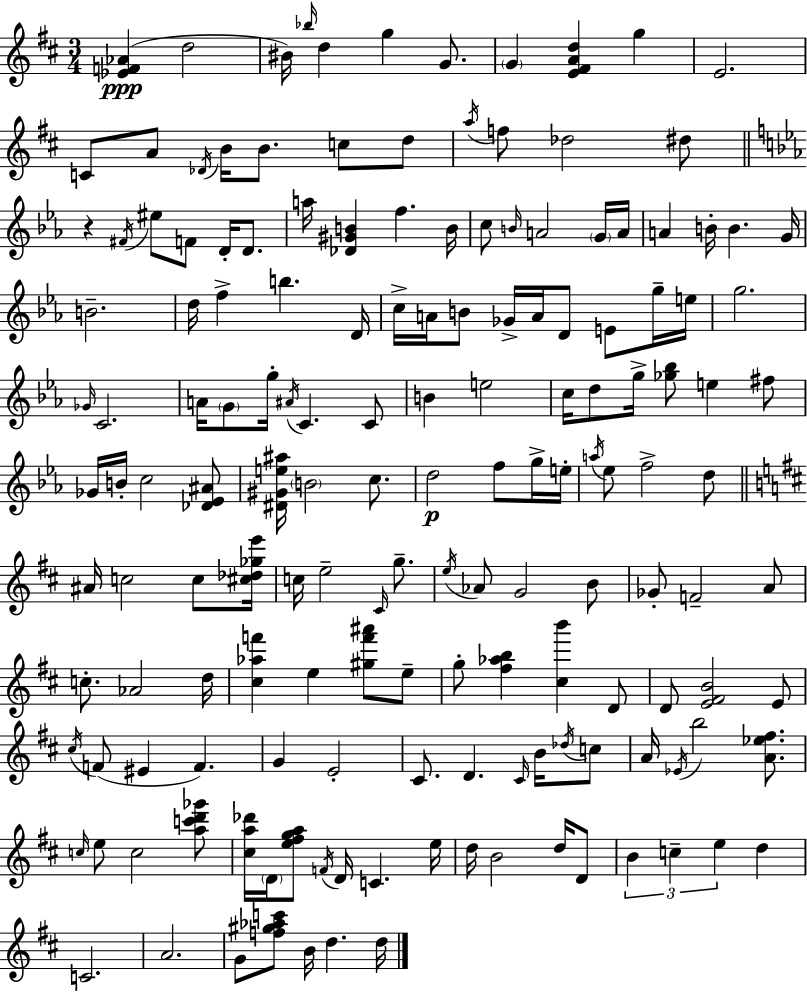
{
  \clef treble
  \numericTimeSignature
  \time 3/4
  \key d \major
  <ees' f' aes'>4(\ppp d''2 | bis'16) \grace { bes''16 } d''4 g''4 g'8. | \parenthesize g'4 <e' fis' a' d''>4 g''4 | e'2. | \break c'8 a'8 \acciaccatura { des'16 } b'16 b'8. c''8 d''8 | \acciaccatura { a''16 } f''8 des''2 dis''8 | \bar "||" \break \key ees \major r4 \acciaccatura { fis'16 } eis''8 f'8 d'16-. d'8. | a''16 <des' gis' b'>4 f''4. b'16 | c''8 \grace { b'16 } a'2 \parenthesize g'16 a'16 | a'4 b'16-. b'4. g'16 | \break b'2.-- | d''16 f''4-> b''4. d'16 | c''16-> a'16 b'8 ges'16-> a'16 d'8 e'8 g''16-- e''16 | g''2. | \break \grace { ges'16 } c'2. | a'16 \parenthesize g'8 g''16-. \acciaccatura { ais'16 } c'4. c'8 | b'4 e''2 | c''16 d''8 g''16-> <ges'' bes''>8 e''4 fis''8 | \break ges'16 b'16-. c''2 <des' ees' ais'>8 | <dis' gis' e'' ais''>16 \parenthesize b'2 c''8. | d''2\p f''8 g''16-> e''16-. | \acciaccatura { a''16 } ees''8 f''2-> d''8 | \break \bar "||" \break \key d \major ais'16 c''2 c''8 <cis'' des'' ges'' e'''>16 | c''16 e''2-- \grace { cis'16 } g''8.-- | \acciaccatura { e''16 } aes'8 g'2 b'8 | ges'8-. f'2-- a'8 | \break c''8.-. aes'2 d''16 | <cis'' aes'' f'''>4 e''4 <gis'' f''' ais'''>8 e''8-- | g''8-. <fis'' aes'' b''>4 <cis'' b'''>4 d'8 | d'8 <e' fis' b'>2 e'8 | \break \acciaccatura { cis''16 }( f'8 eis'4 f'4.) | g'4 e'2-. | cis'8. d'4. \grace { cis'16 } b'16 \acciaccatura { des''16 } c''8 | a'16 \acciaccatura { ees'16 } b''2 <a' ees'' fis''>8. | \break \grace { c''16 } e''8 c''2 <a'' c''' d''' ges'''>8 | <cis'' a'' des'''>16 \parenthesize d'16 <e'' fis'' g'' a''>8 \acciaccatura { f'16 } d'16 c'4. e''16 | d''16 b'2 d''16 d'8 | \tuplet 3/2 { b'4 c''4-- e''4 } d''4 | \break c'2. | a'2. | g'8 <f'' gis'' aes'' c'''>8 b'16 d''4. d''16 | \bar "|."
}